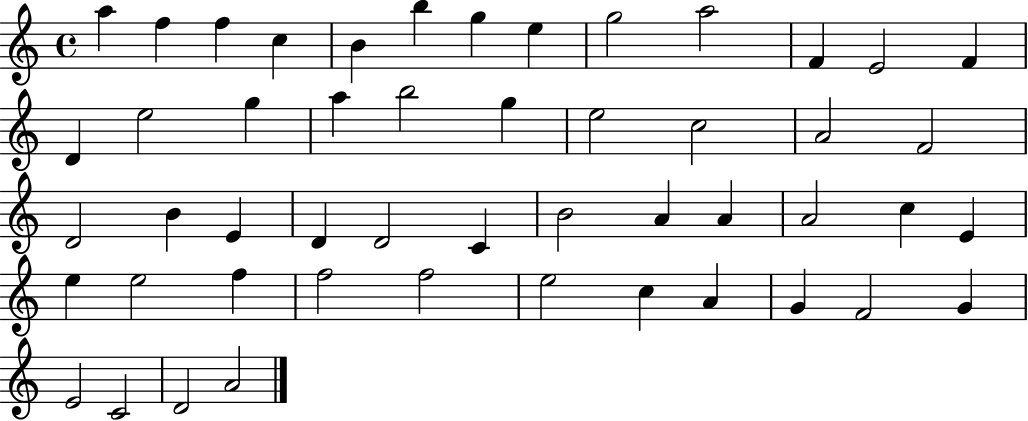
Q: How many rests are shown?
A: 0